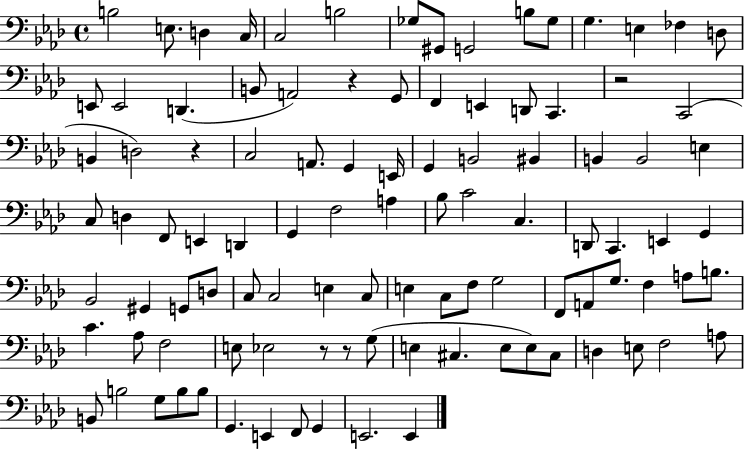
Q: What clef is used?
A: bass